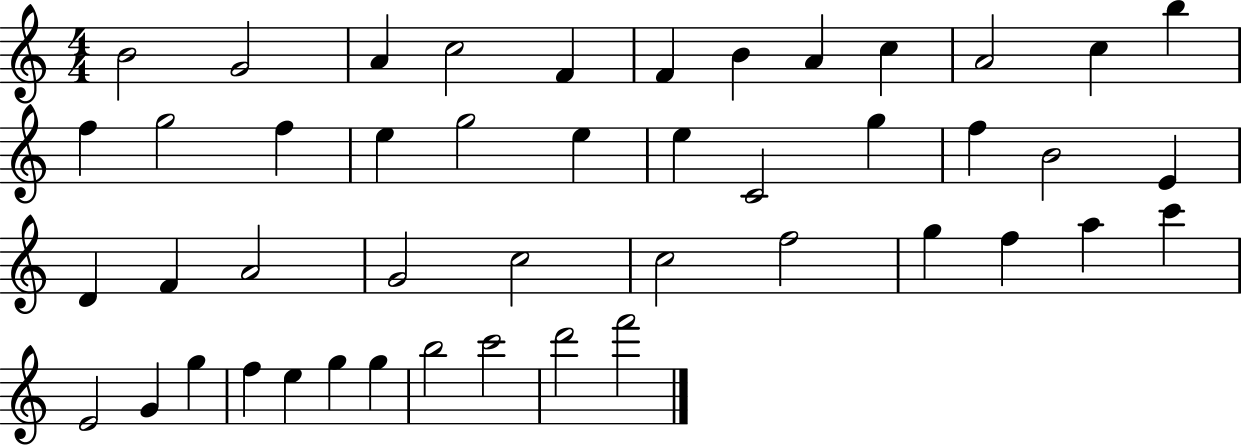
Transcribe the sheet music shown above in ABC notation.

X:1
T:
M:4/4
L:1/8
K:C
B4 G4 | A2 c4 F2 | F2 B2 A2 c2 | A4 c2 b2 |
f2 g4 f2 | e2 g4 e2 | e2 C4 g2 | f2 B4 E2 |
D2 F2 A4 | G4 c4 | c4 f4 | g2 f2 a2 c'2 |
E4 G2 g2 | f2 e2 g2 g2 | b4 c'4 | d'4 f'4 |]